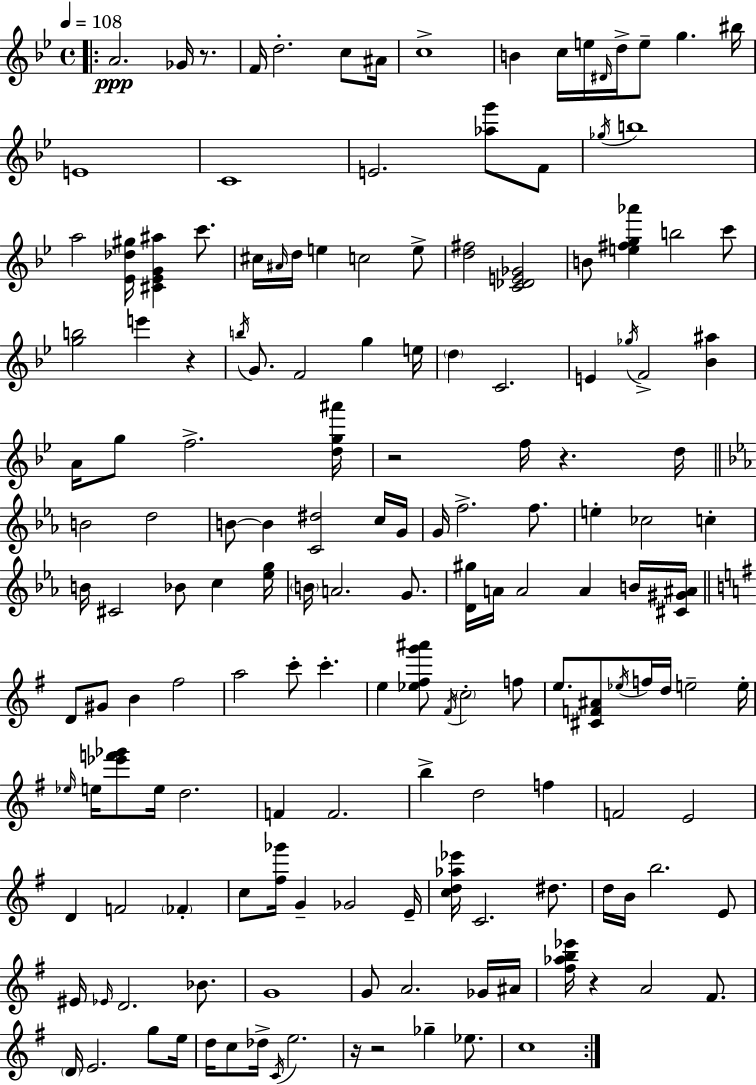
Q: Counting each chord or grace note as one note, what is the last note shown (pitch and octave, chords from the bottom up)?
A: C5